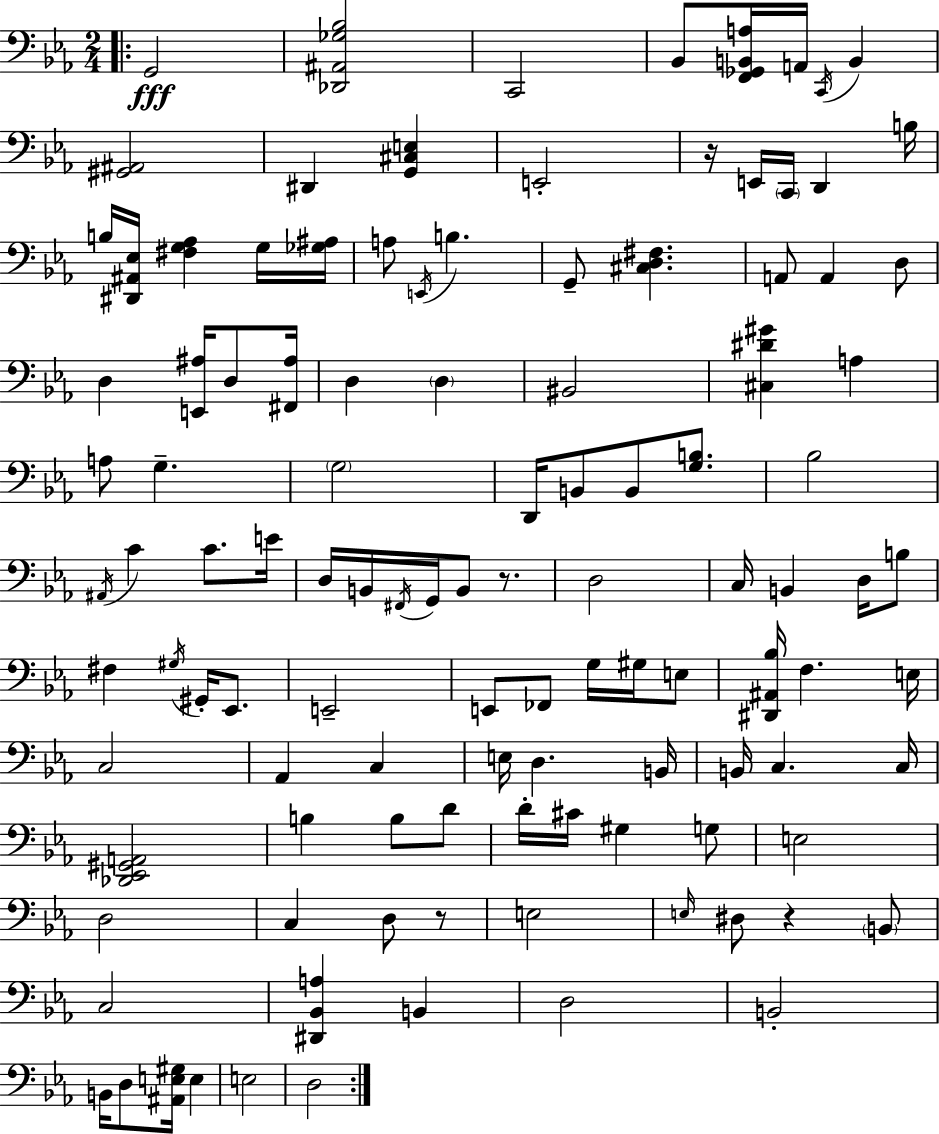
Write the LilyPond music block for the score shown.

{
  \clef bass
  \numericTimeSignature
  \time 2/4
  \key c \minor
  \repeat volta 2 { \bar ".|:" g,2\fff | <des, ais, ges bes>2 | c,2 | bes,8 <f, ges, b, a>16 a,16 \acciaccatura { c,16 } b,4 | \break <gis, ais,>2 | dis,4 <g, cis e>4 | e,2-. | r16 e,16 \parenthesize c,16 d,4 b16 | \break b16 <dis, ais, ees>16 <fis g aes>4 g16 <ges ais>16 | a8 \acciaccatura { e,16 } b4. | g,8-- <cis d fis>4. | a,8 a,4 d8 | \break d4 <e, ais>16 d8 <fis, ais>16 | d4 \parenthesize d4 | bis,2 | <cis dis' gis'>4 a4 | \break a8 g4.-- | \parenthesize g2 | d,16 b,8 b,8 <g b>8. | bes2 | \break \acciaccatura { ais,16 } c'4 c'8. e'16 | d16 b,16 \acciaccatura { fis,16 } g,16 b,8 r8. | d2 | c16 b,4 d16 b8 | \break fis4 \acciaccatura { gis16 } gis,16-. ees,8. | e,2-- | e,8 fes,8 g16 gis16 e8 | <dis, ais, bes>16 f4. e16 | \break c2 | aes,4 c4 | e16 d4. b,16 | b,16 c4. c16 | \break <des, ees, gis, a,>2 | b4 b8 d'8 | d'16-. cis'16 gis4 g8 | e2 | \break d2 | c4 d8 r8 | e2 | \grace { e16 } dis8 r4 \parenthesize b,8 | \break c2 | <dis, bes, a>4 b,4 | d2 | b,2-. | \break b,16 d8 <ais, e gis>16 e4 | e2 | d2 | }
}